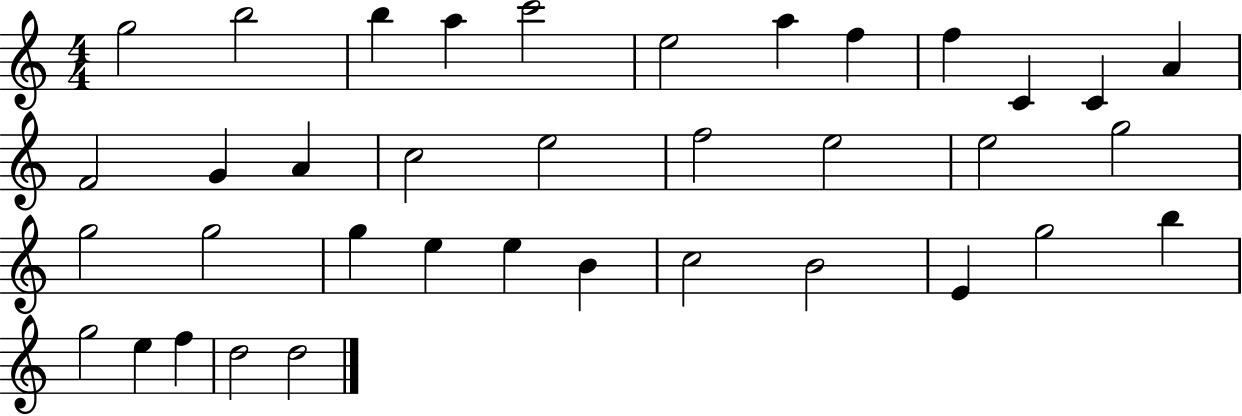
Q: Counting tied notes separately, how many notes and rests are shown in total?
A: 37